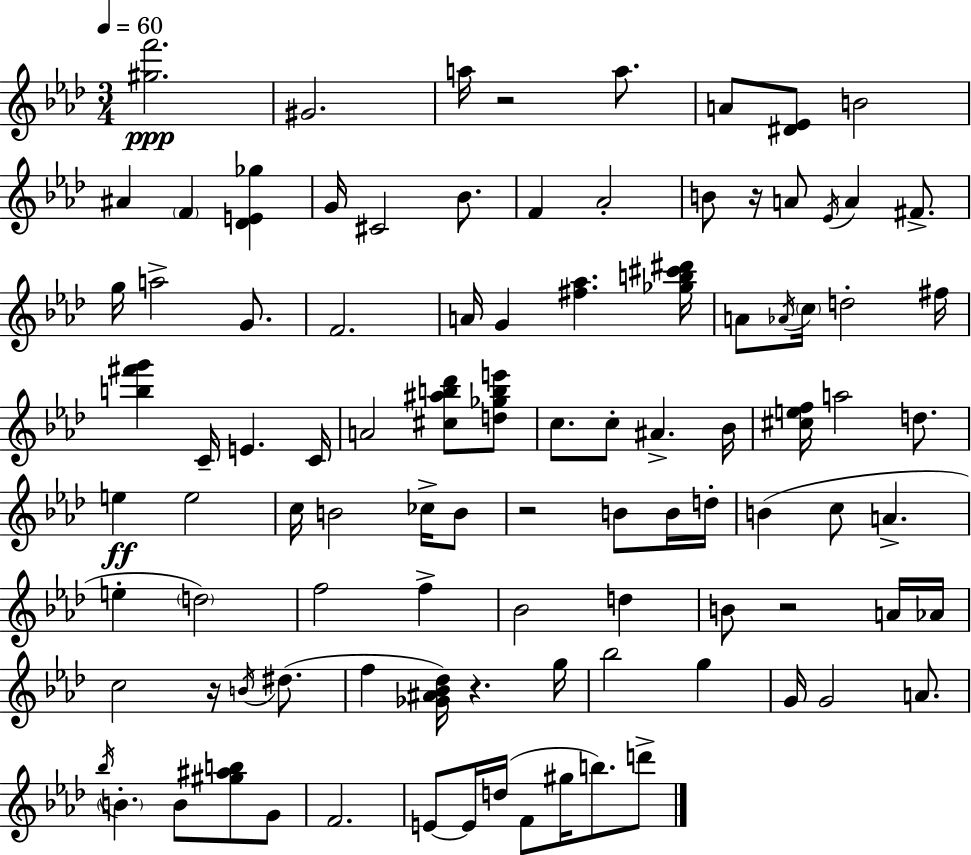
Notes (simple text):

[G#5,F6]/h. G#4/h. A5/s R/h A5/e. A4/e [D#4,Eb4]/e B4/h A#4/q F4/q [Db4,E4,Gb5]/q G4/s C#4/h Bb4/e. F4/q Ab4/h B4/e R/s A4/e {Eb4/s} A4/q F#4/e. G5/s A5/h G4/e. F4/h. A4/s G4/q [F#5,Ab5]/q. [Gb5,B5,C#6,D#6]/s A4/e {Ab4/s} C5/s D5/h F#5/s [B5,F#6,G6]/q C4/s E4/q. C4/s A4/h [C#5,A#5,B5,Db6]/e [D5,Gb5,B5,E6]/e C5/e. C5/e A#4/q. Bb4/s [C#5,E5,F5]/s A5/h D5/e. E5/q E5/h C5/s B4/h Cb5/s B4/e R/h B4/e B4/s D5/s B4/q C5/e A4/q. E5/q D5/h F5/h F5/q Bb4/h D5/q B4/e R/h A4/s Ab4/s C5/h R/s {B4/s} D#5/e. F5/q [Gb4,A#4,Bb4,Db5]/s R/q. G5/s Bb5/h G5/q G4/s G4/h A4/e. {Bb5/s} B4/q. B4/e [G#5,A#5,B5]/e G4/e F4/h. E4/e E4/s D5/s F4/e G#5/s B5/e. D6/e